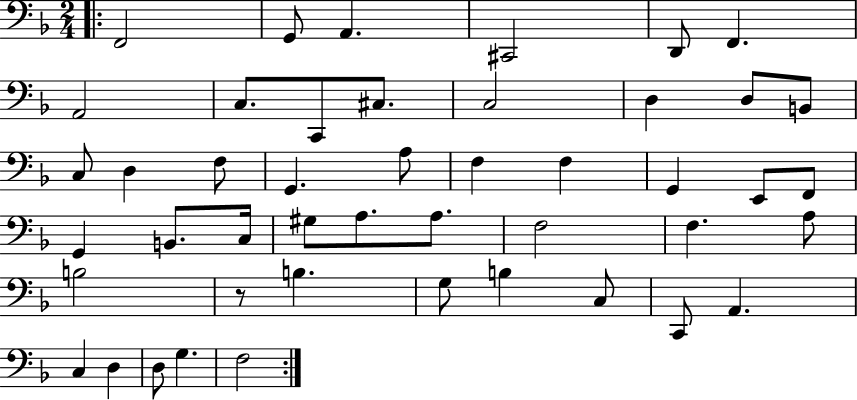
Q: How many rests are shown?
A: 1